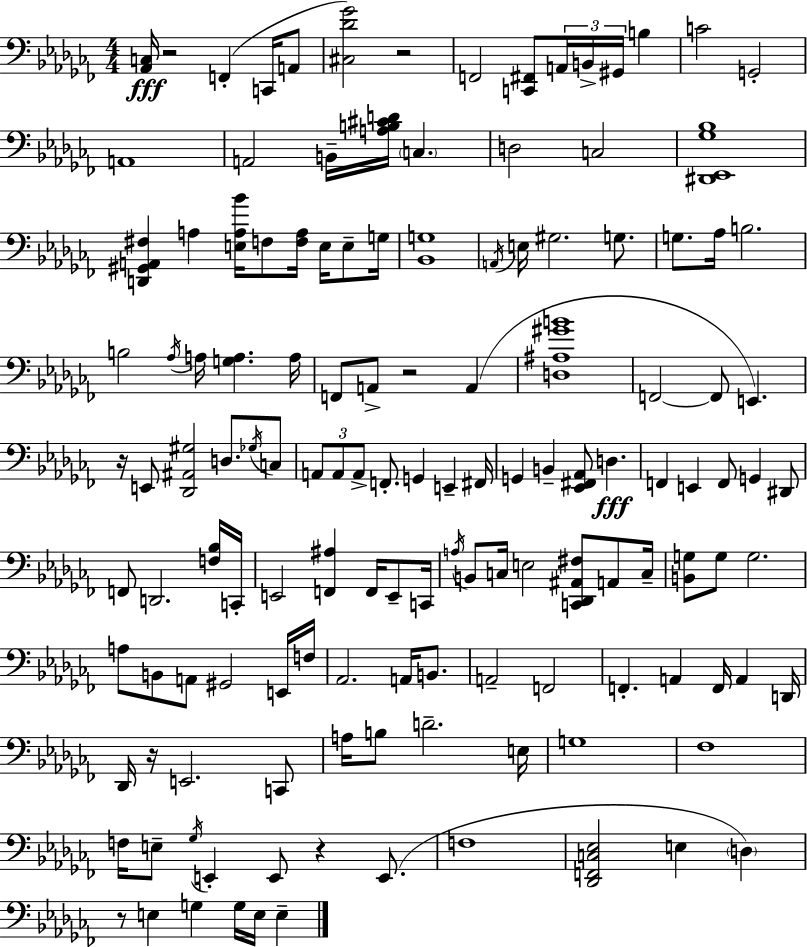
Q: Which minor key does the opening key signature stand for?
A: Ab minor